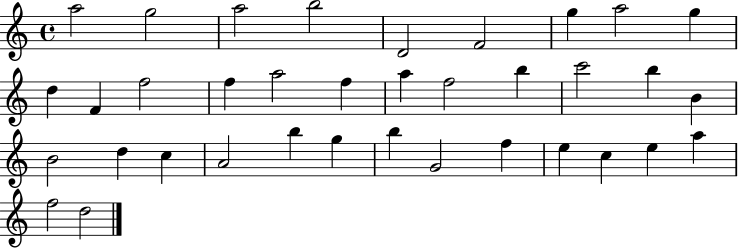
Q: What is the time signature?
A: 4/4